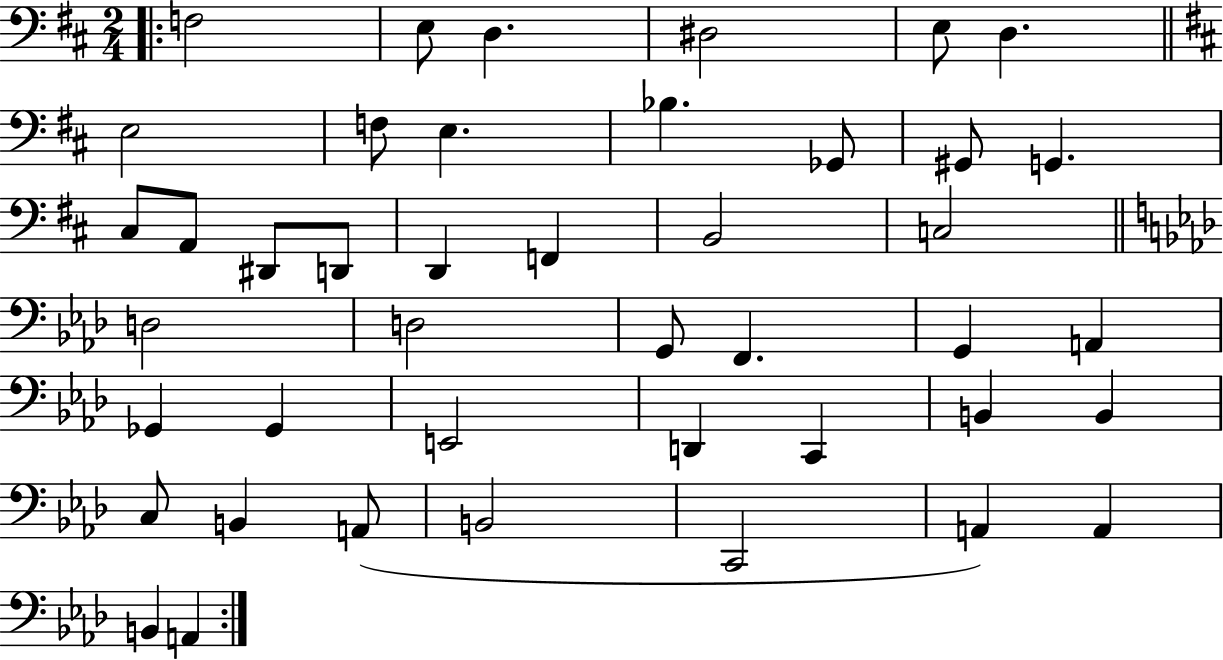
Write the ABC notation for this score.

X:1
T:
M:2/4
L:1/8
K:D clef=bass
|: =F,4 | E, D,3 | ^D,4 | E, D,3 ||
K:D clef=bass
E,4 | =F, E,3 | _B,3 _G,, | ^G,, =G,,3 |
C, A,, ^D,, =D,, | D,,2 =F,,2 | B,,4 | =C,4 ||
K:Ab clef=bass
=D,4 | =D,4 | G,, F,,3 | G,,2 =A,,2 |
_G,,2 _G,,2 | =E,,4 | =D,,2 C,,2 | =B,,2 =B,,2 |
C, =B,,2 (=A,, | =B,,4 | C,,4 | =A,,2) =A,,2 |
=B,,2 =A,,2 :|